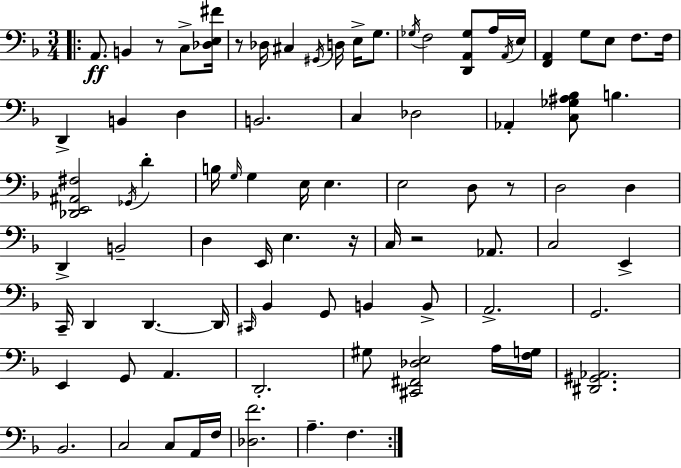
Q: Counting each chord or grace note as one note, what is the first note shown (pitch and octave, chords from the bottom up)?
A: A2